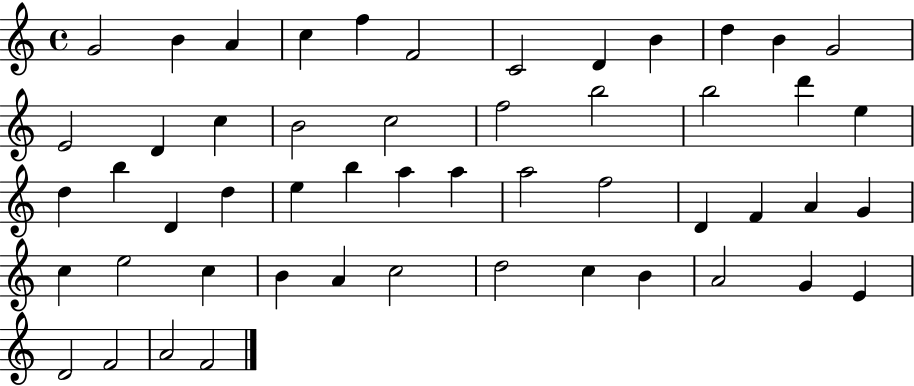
X:1
T:
M:C
L:1/8
K:C
G4 B2 A2 | c2 f2 F4 | C4 D2 B2 | d2 B2 G4 |
E4 D2 c2 | B4 c4 | f4 b4 | b4 d'2 e2 |
d2 b2 D2 d2 | e2 b2 a2 a2 | a4 f4 | D2 F2 A2 G2 |
c2 e4 c2 | B2 A2 c4 | d4 c2 B2 | A4 G2 E2 |
D4 F4 | A4 F4 |]